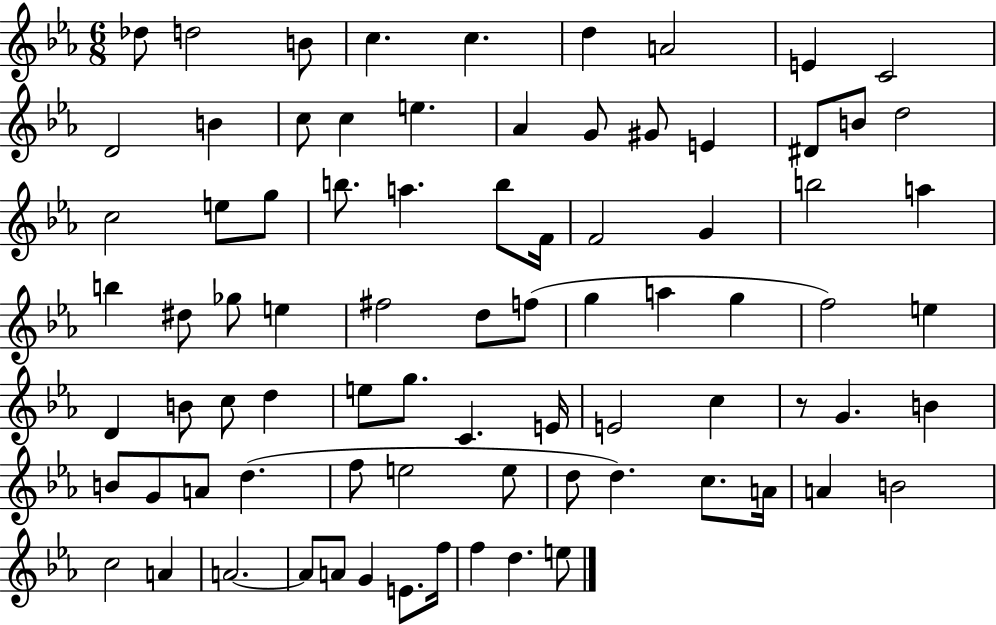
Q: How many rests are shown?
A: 1